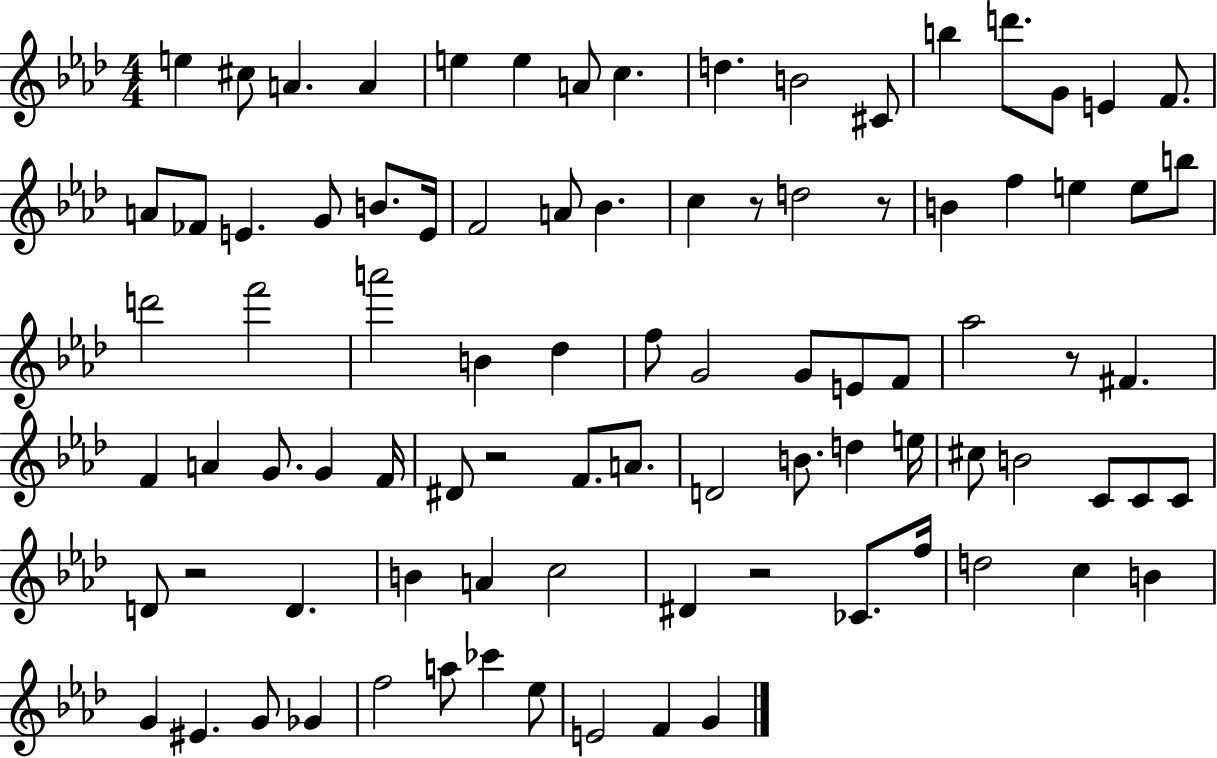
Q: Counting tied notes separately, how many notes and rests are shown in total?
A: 89